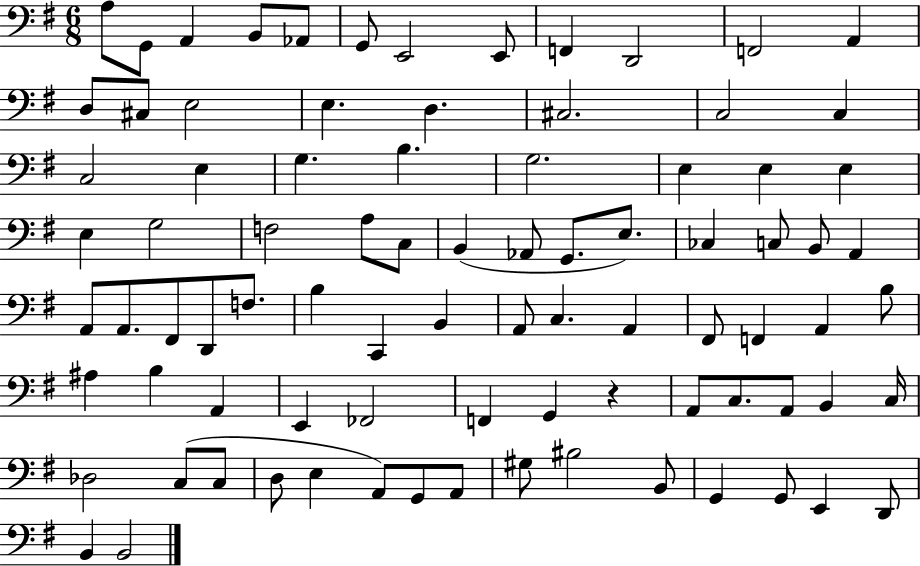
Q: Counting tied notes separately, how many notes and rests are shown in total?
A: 86